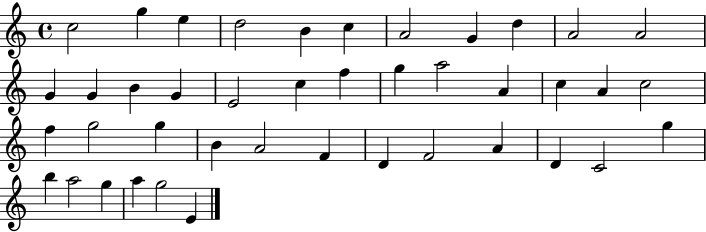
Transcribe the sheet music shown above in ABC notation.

X:1
T:
M:C
L:1/8
K:C
c4 g2 e2 | d4 B2 c2 | A4 G2 d2 | A4 A4 |
G2 G2 B2 G2 | E4 c2 f2 | g2 a4 A2 | c2 A2 c4 |
f2 g4 g2 | B2 A4 F2 | D2 F4 A2 | D2 C4 g2 |
b2 a4 g2 | a2 g4 E2 |]